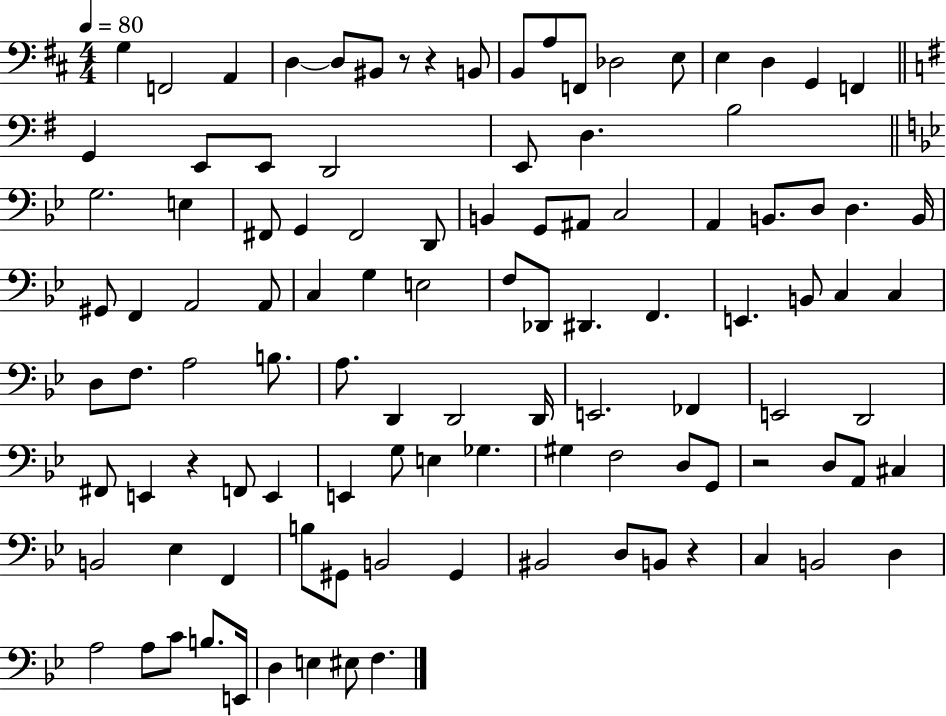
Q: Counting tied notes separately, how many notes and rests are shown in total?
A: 107